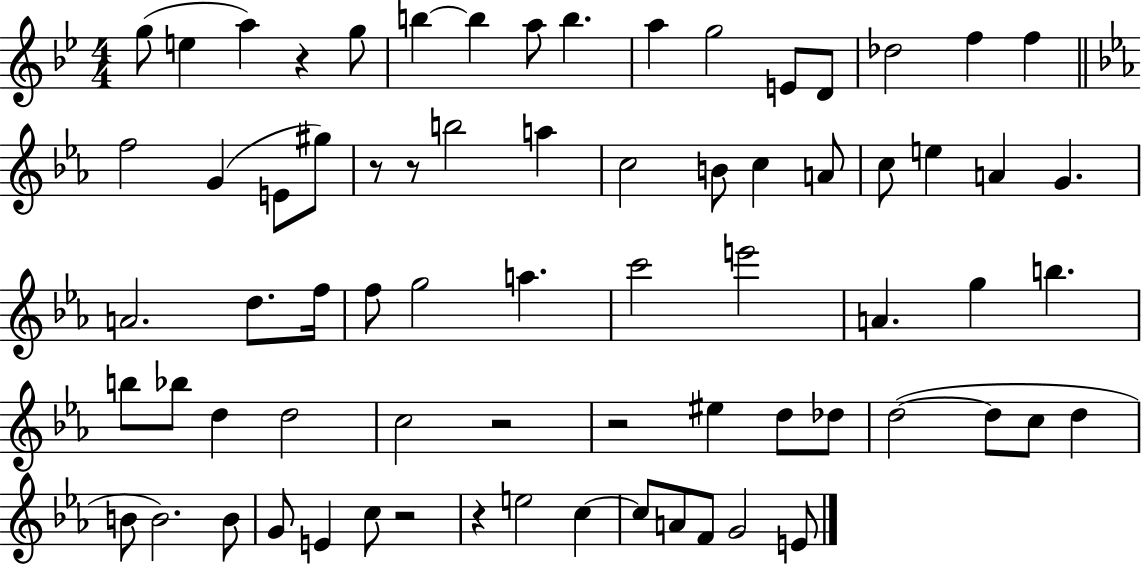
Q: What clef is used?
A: treble